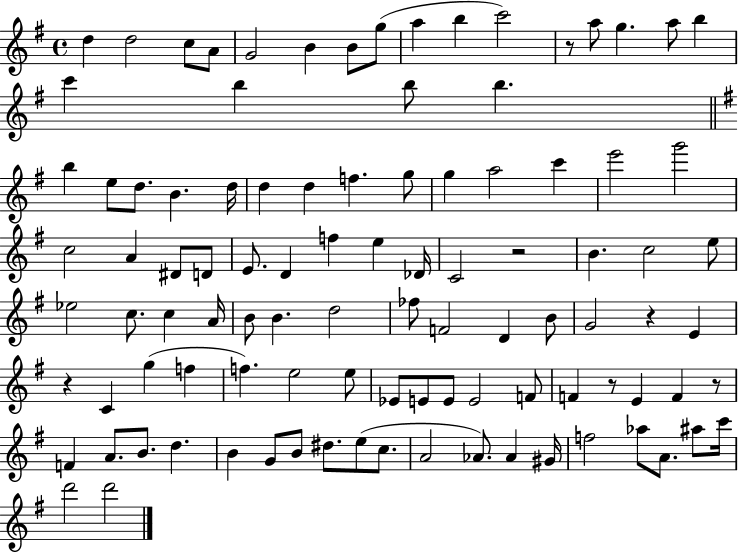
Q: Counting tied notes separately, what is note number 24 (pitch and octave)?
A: D5